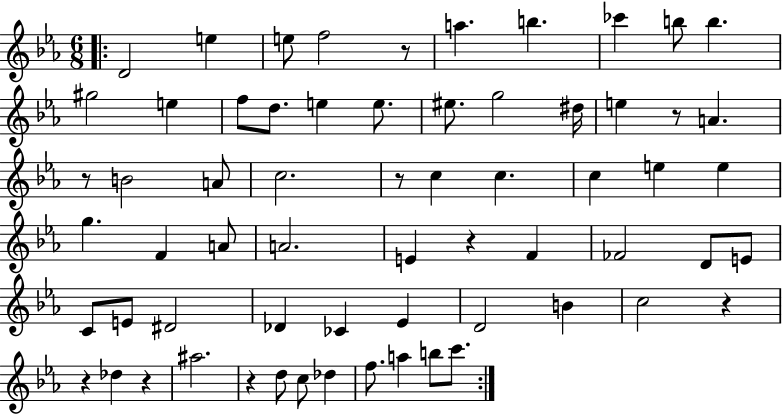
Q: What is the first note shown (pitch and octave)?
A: D4